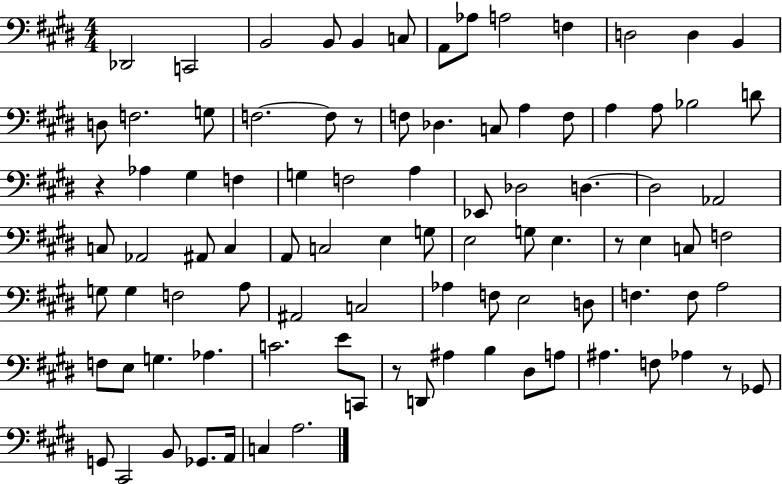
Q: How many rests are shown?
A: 5